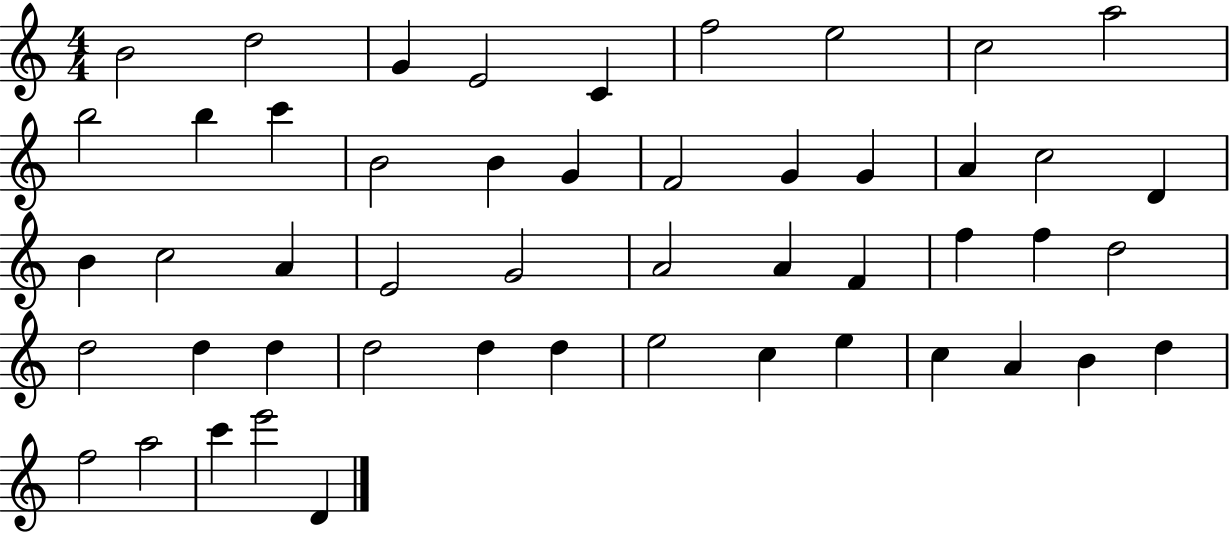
B4/h D5/h G4/q E4/h C4/q F5/h E5/h C5/h A5/h B5/h B5/q C6/q B4/h B4/q G4/q F4/h G4/q G4/q A4/q C5/h D4/q B4/q C5/h A4/q E4/h G4/h A4/h A4/q F4/q F5/q F5/q D5/h D5/h D5/q D5/q D5/h D5/q D5/q E5/h C5/q E5/q C5/q A4/q B4/q D5/q F5/h A5/h C6/q E6/h D4/q